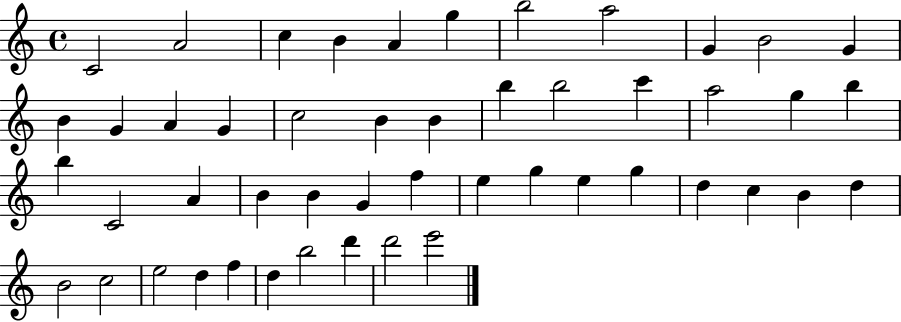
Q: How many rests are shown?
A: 0